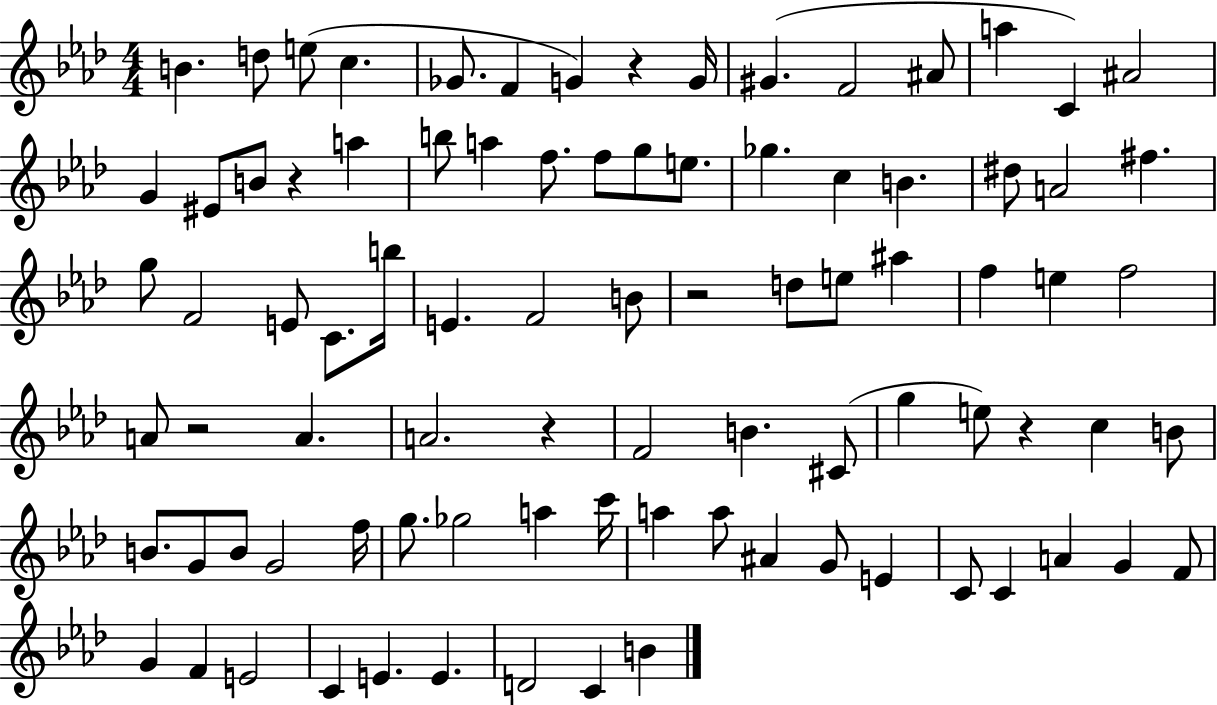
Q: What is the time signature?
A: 4/4